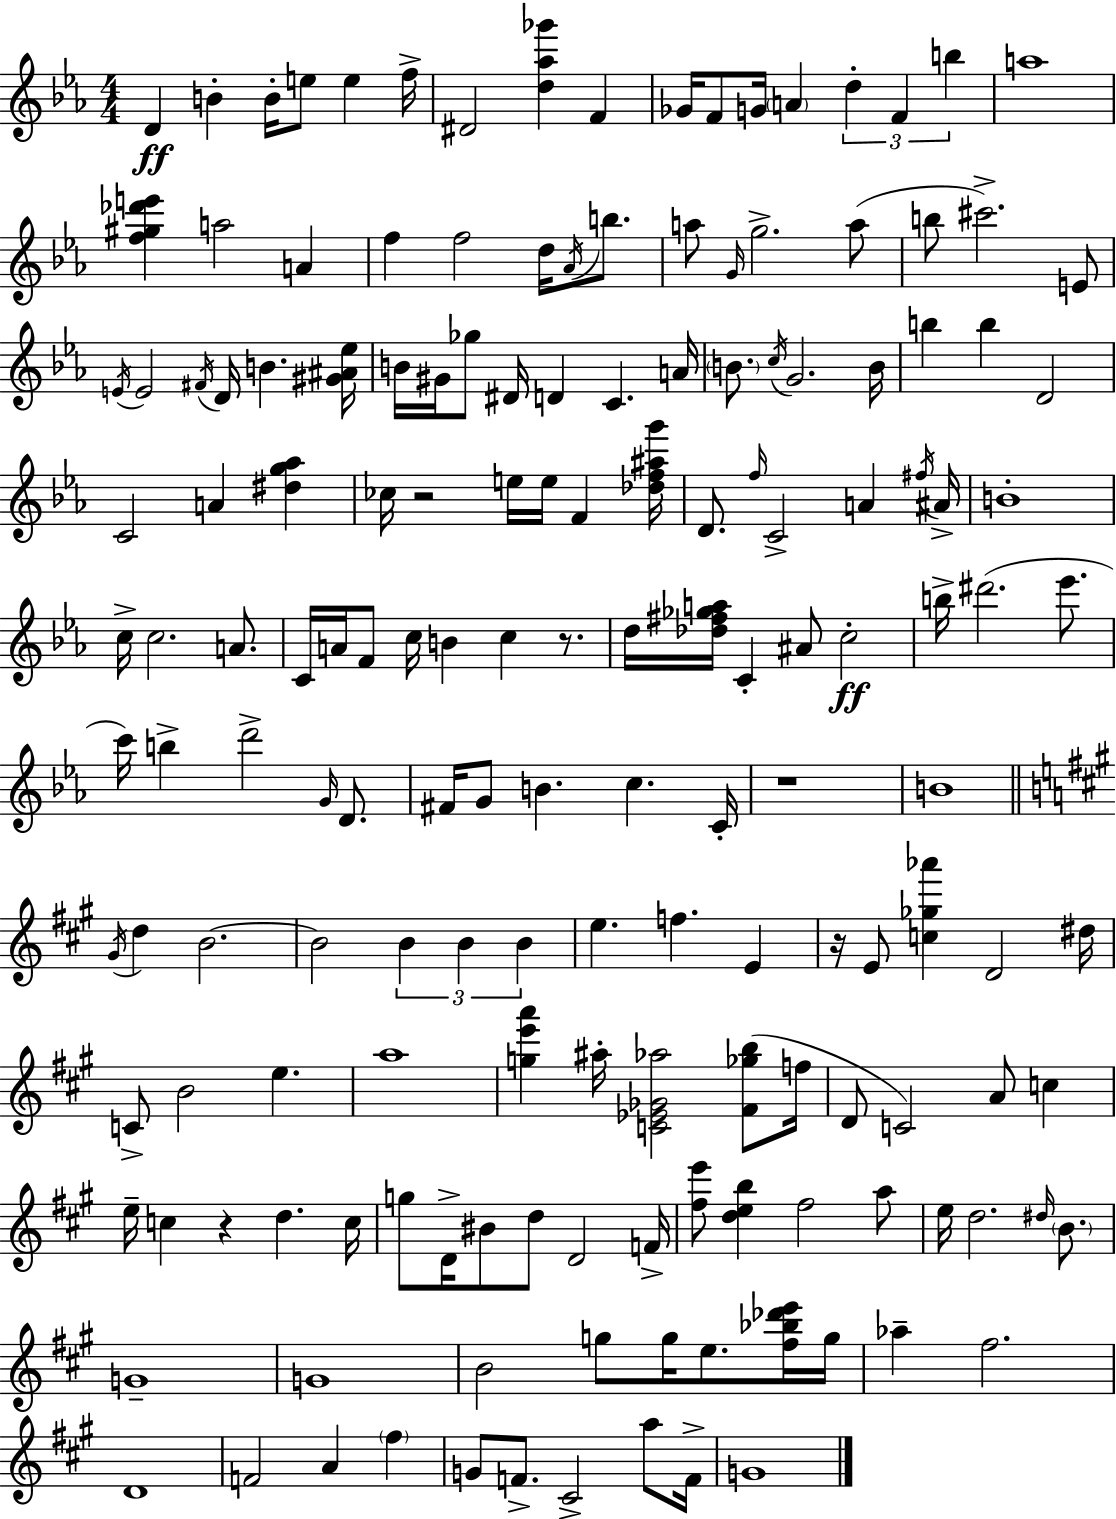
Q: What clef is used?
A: treble